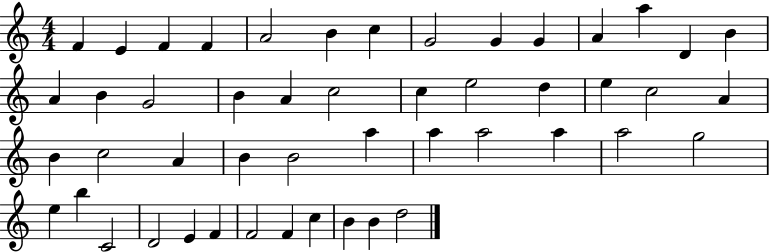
{
  \clef treble
  \numericTimeSignature
  \time 4/4
  \key c \major
  f'4 e'4 f'4 f'4 | a'2 b'4 c''4 | g'2 g'4 g'4 | a'4 a''4 d'4 b'4 | \break a'4 b'4 g'2 | b'4 a'4 c''2 | c''4 e''2 d''4 | e''4 c''2 a'4 | \break b'4 c''2 a'4 | b'4 b'2 a''4 | a''4 a''2 a''4 | a''2 g''2 | \break e''4 b''4 c'2 | d'2 e'4 f'4 | f'2 f'4 c''4 | b'4 b'4 d''2 | \break \bar "|."
}